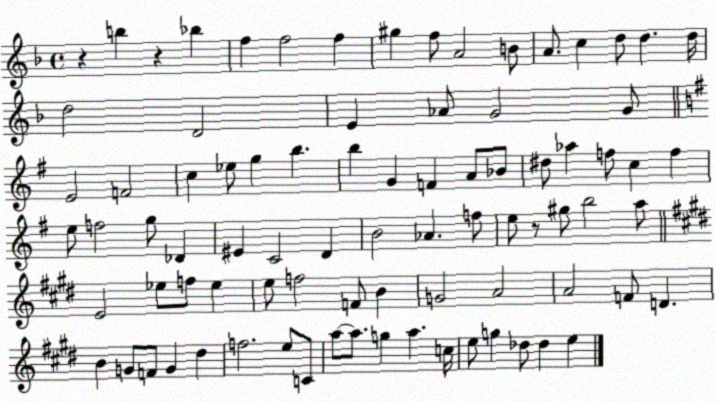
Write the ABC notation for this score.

X:1
T:
M:C
L:1/8
K:F
z2 =b2 z2 _b2 | f2 f4 f2 | ^g2 f A4 =B | A3/2 c2 d d3 d/2 |
d4 D4 | E2 _A G4 G ||
K:G
E4 =F4 | c2 _e g2 b3 | b2 G2 =F2 A _B | ^d _a2 =f c2 =f2 |
e =f4 g _D2 | ^E2 C4 D2 | B4 _A3 =f | e z ^g b4 a ||
K:E
E4 _e =f _e2 | e =f4 =F B2 | =G4 A4 | A4 =F =D3 |
B2 =G =F =G2 d2 | =f6 e =C | a- a3/2 =g2 a3 =c/2 | e =g2 _d _d2 e2 |]